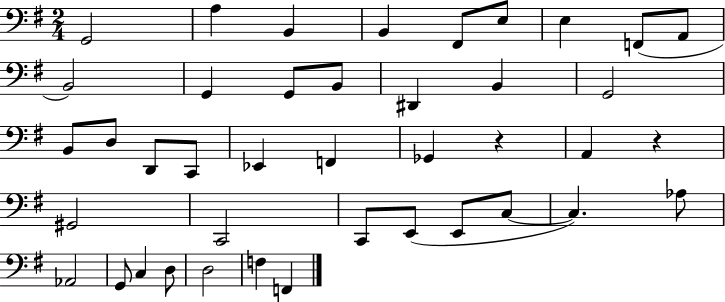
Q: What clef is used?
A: bass